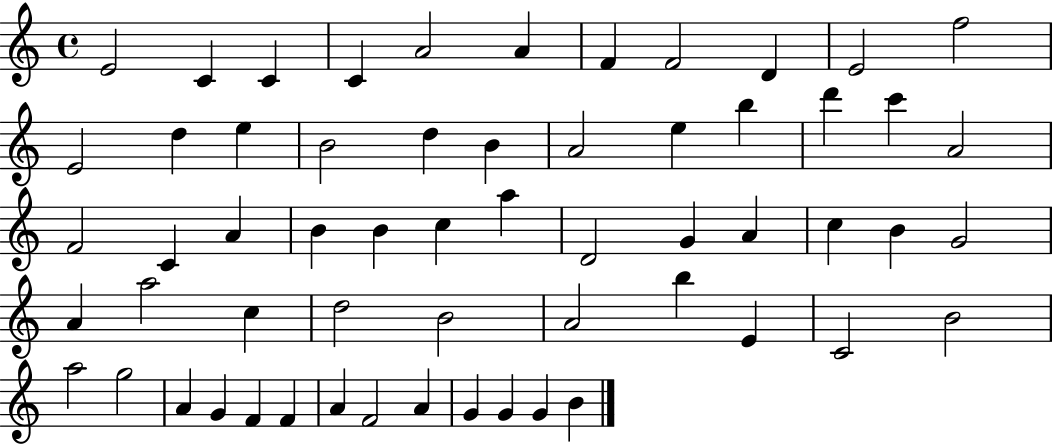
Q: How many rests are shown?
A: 0